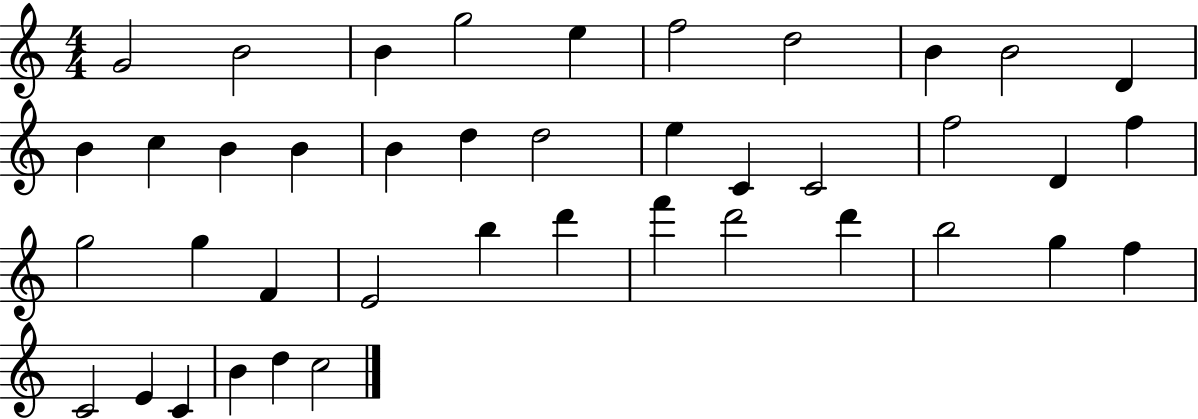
{
  \clef treble
  \numericTimeSignature
  \time 4/4
  \key c \major
  g'2 b'2 | b'4 g''2 e''4 | f''2 d''2 | b'4 b'2 d'4 | \break b'4 c''4 b'4 b'4 | b'4 d''4 d''2 | e''4 c'4 c'2 | f''2 d'4 f''4 | \break g''2 g''4 f'4 | e'2 b''4 d'''4 | f'''4 d'''2 d'''4 | b''2 g''4 f''4 | \break c'2 e'4 c'4 | b'4 d''4 c''2 | \bar "|."
}